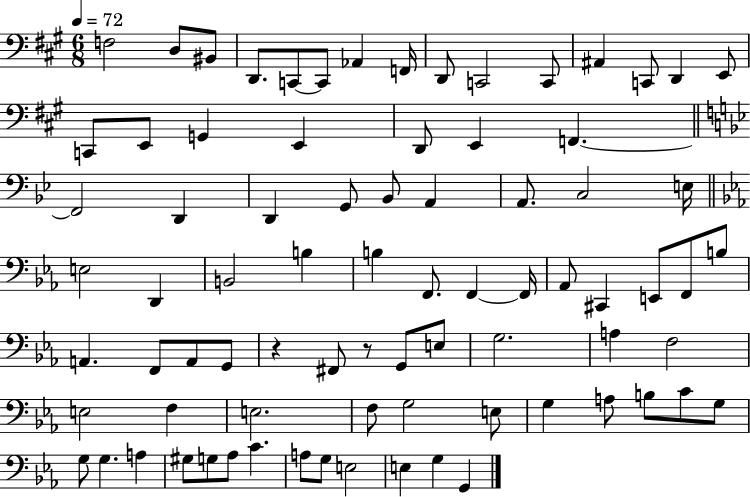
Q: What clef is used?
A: bass